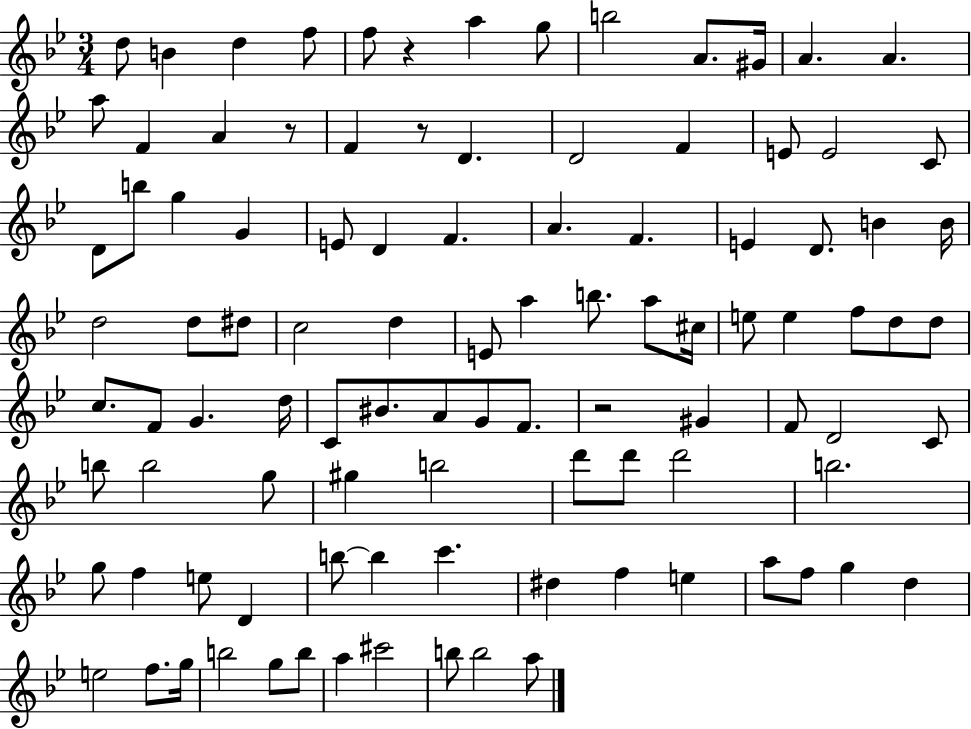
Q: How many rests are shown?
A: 4